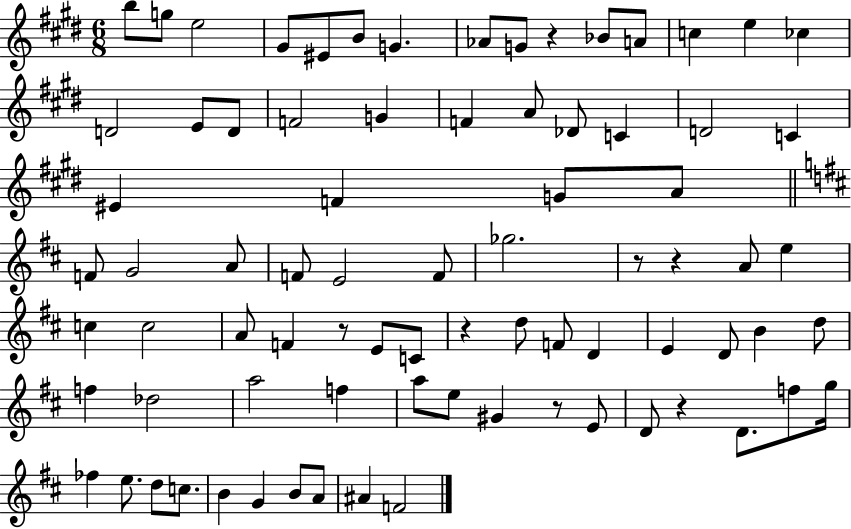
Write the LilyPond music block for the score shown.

{
  \clef treble
  \numericTimeSignature
  \time 6/8
  \key e \major
  b''8 g''8 e''2 | gis'8 eis'8 b'8 g'4. | aes'8 g'8 r4 bes'8 a'8 | c''4 e''4 ces''4 | \break d'2 e'8 d'8 | f'2 g'4 | f'4 a'8 des'8 c'4 | d'2 c'4 | \break eis'4 f'4 g'8 a'8 | \bar "||" \break \key d \major f'8 g'2 a'8 | f'8 e'2 f'8 | ges''2. | r8 r4 a'8 e''4 | \break c''4 c''2 | a'8 f'4 r8 e'8 c'8 | r4 d''8 f'8 d'4 | e'4 d'8 b'4 d''8 | \break f''4 des''2 | a''2 f''4 | a''8 e''8 gis'4 r8 e'8 | d'8 r4 d'8. f''8 g''16 | \break fes''4 e''8. d''8 c''8. | b'4 g'4 b'8 a'8 | ais'4 f'2 | \bar "|."
}